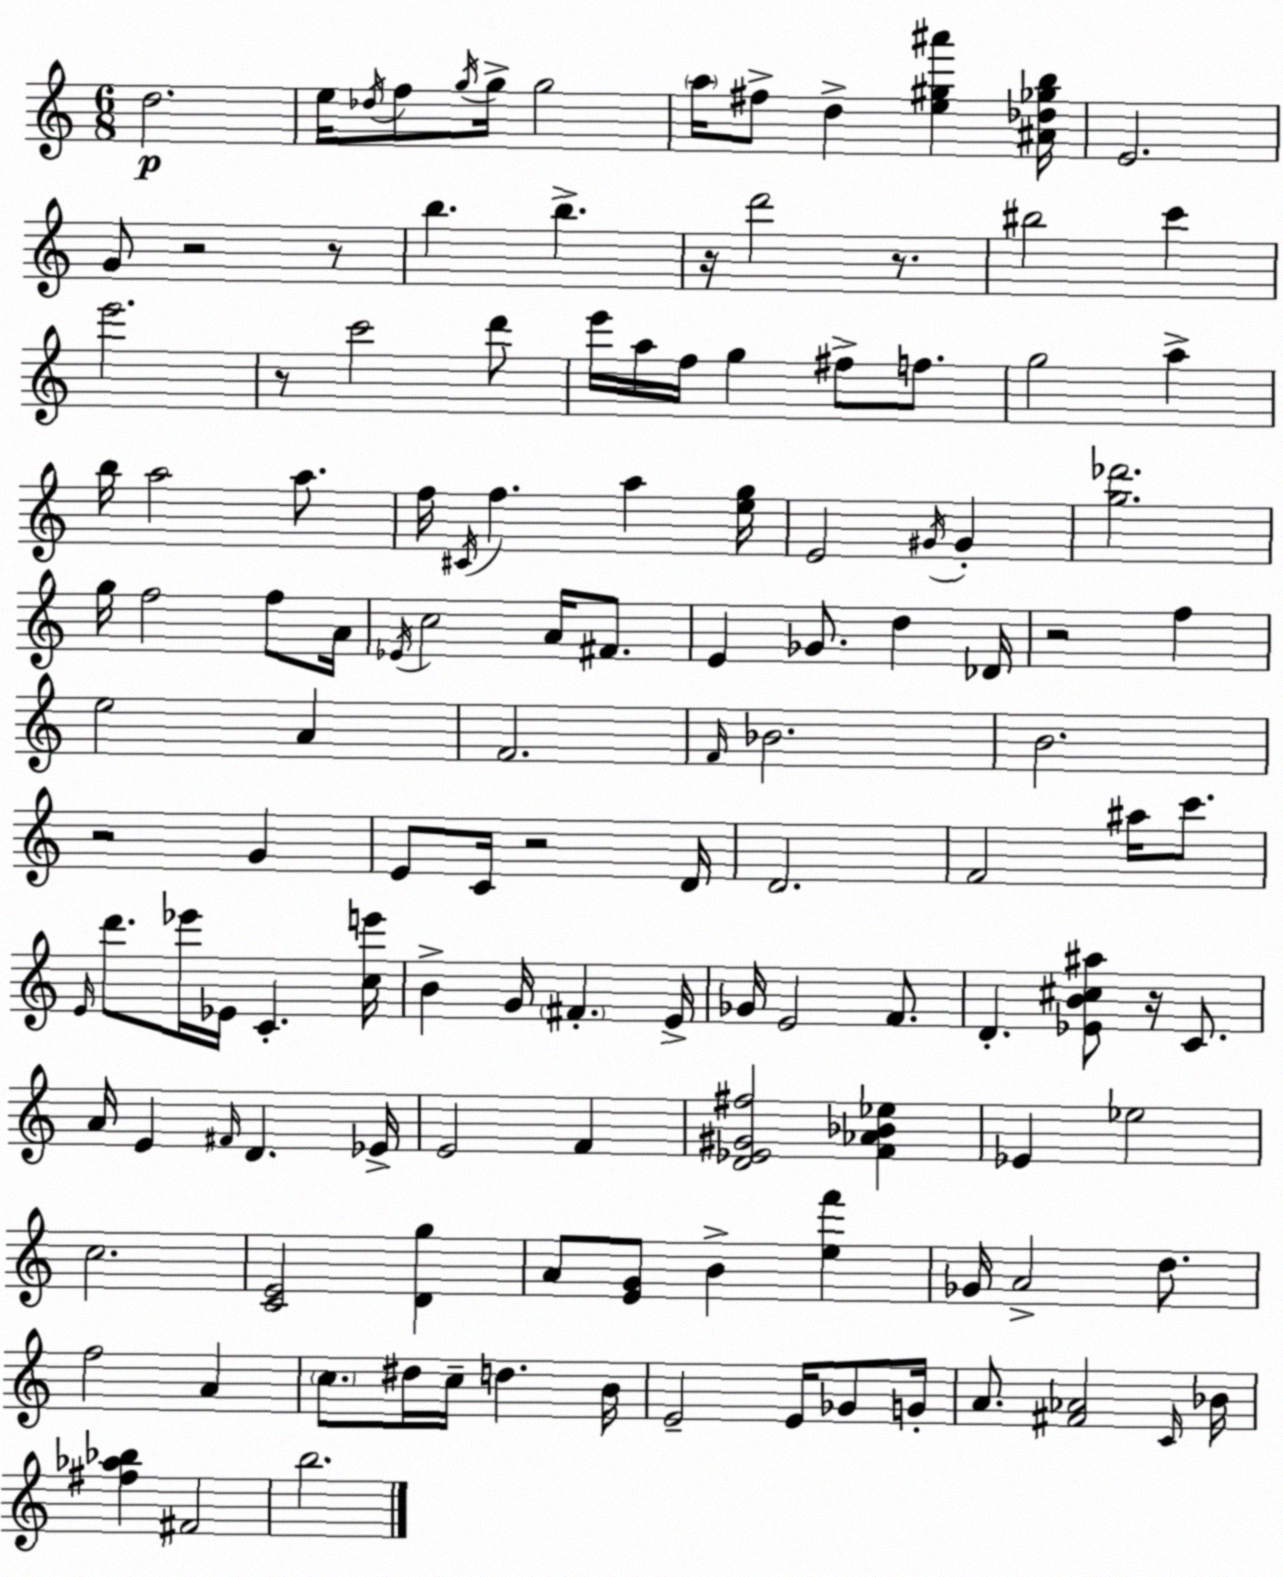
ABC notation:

X:1
T:
M:6/8
L:1/8
K:C
!p!d6 | e/2 {/_d/2} f {/g/2} !accent!g/2 g4 | a/2 !accent!^f !accent!d2 [e^g^a']2 [^A_d_gb]/2 | E6 |
G z4 z | b3 !accent!b3 | z/2 d'4 z3/2 | ^b4 c'2 |
e'6 | z c'4 d' | e'/2 a/2 f/2 g2 !accent!^f =f3/2 | g4 !accent!a2 |
b/2 a4 a3/2 | f/2 {/^C/2} f3 a2 [eg]/2 | E4 {/^G/2} .^G2 | [g_d']6 |
g/2 f4 f A/2 | {/_E/2} c4 A/2 ^F3/2 | E2 _G3/2 d2 _D/2 | z4 f2 |
e4 A2 | F6 | {F/2} _B6 | B6 |
z4 G2 | E C/2 z4 D/2 | D6 | F4 ^a/2 c'3/2 |
{E/2} d'3/2 _e'/2 _E/2 .C3 [c=e']/2 | !accent!B2 G/2 .^F3 !accent!E/2 | _G/2 E4 F3/2 | .D3 [_EB^c^a] z/2 =C3/2 |
A/2 E2 {^F/2} D3 !accent!_E/2 | E4 F2 | [D_E^G^f]4 [=F_A_B_e]2 | _E2 _e4 |
c6 | [CE]4 [Dg]2 | A [EG] !accent!B2 [ef']2 | _G/2 !accent!A4 d3/2 |
f4 A2 | c3/2 ^d/2 !tenuto!c/2 =d3 B/2 | !tenuto!E4 E/2 _G .=G/2 | A3/2 [^F_A]4 {C/2} _B/2 |
[^f_a_b]2 ^F4 | b6 |]